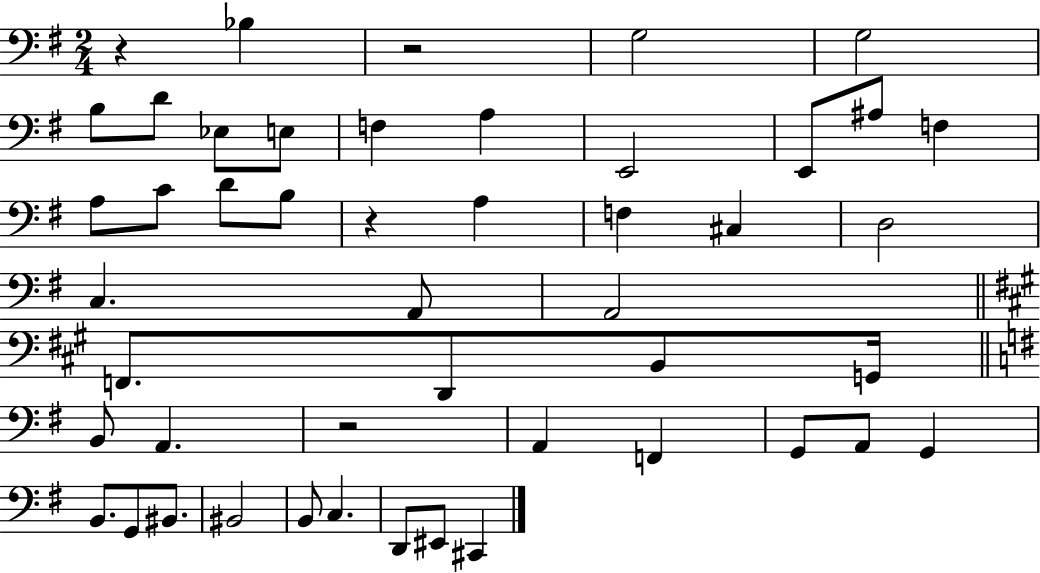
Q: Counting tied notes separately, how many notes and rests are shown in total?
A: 48